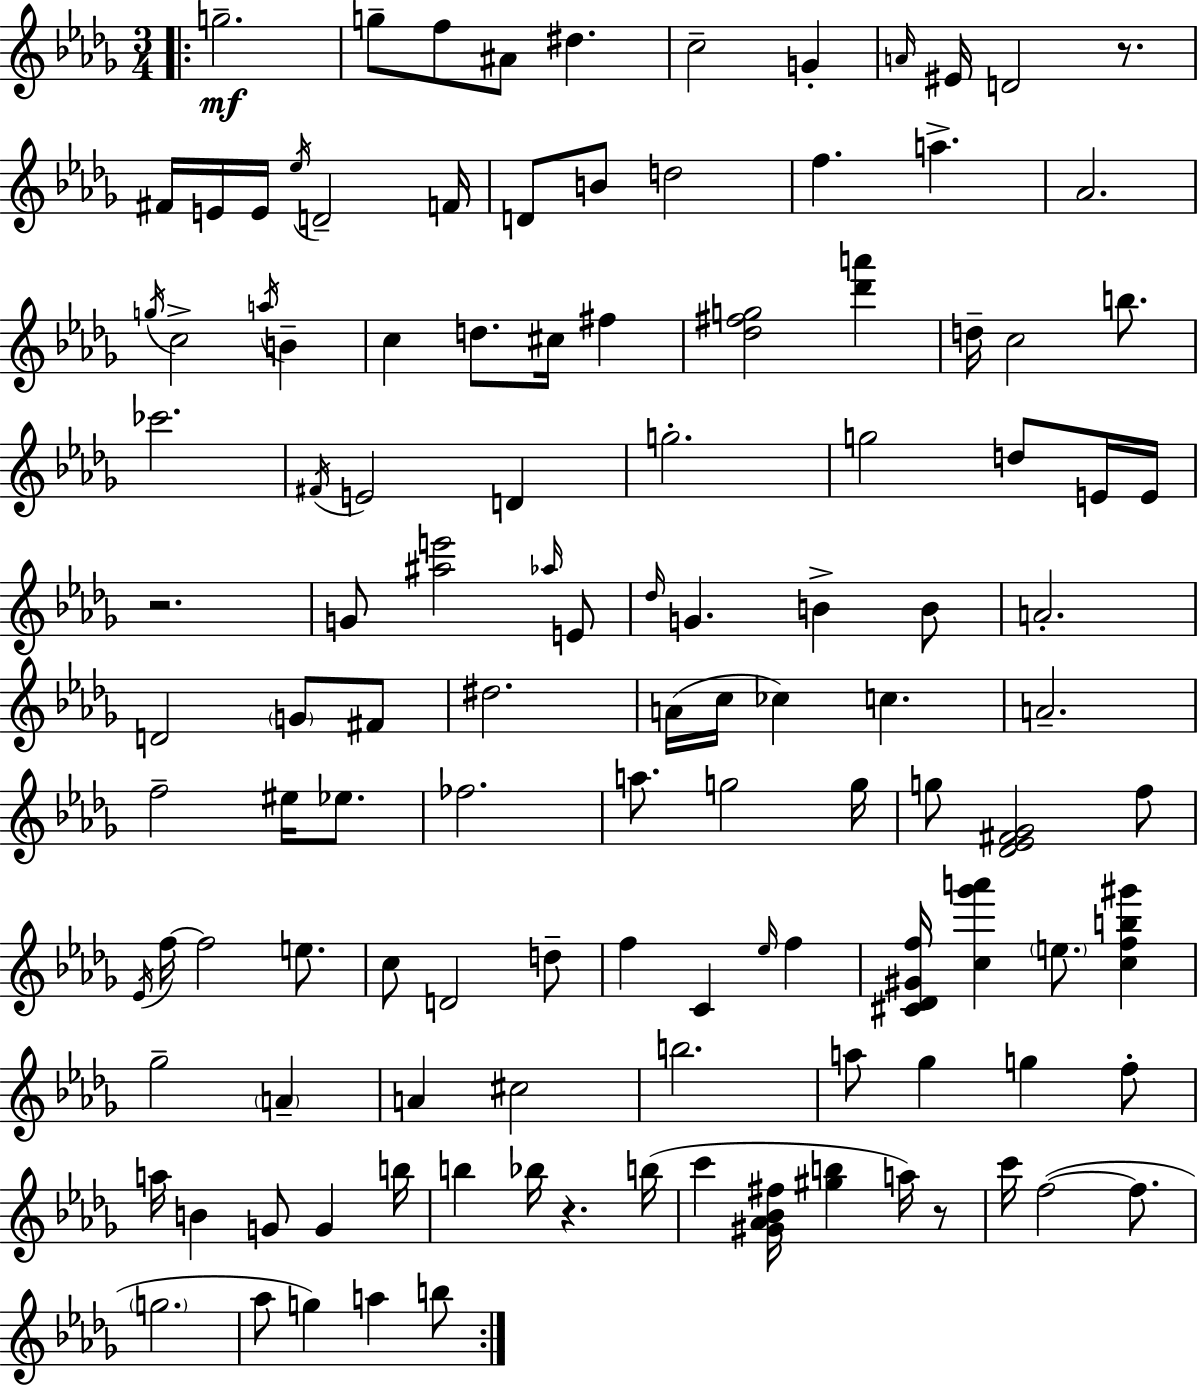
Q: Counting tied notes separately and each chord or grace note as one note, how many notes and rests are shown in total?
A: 120